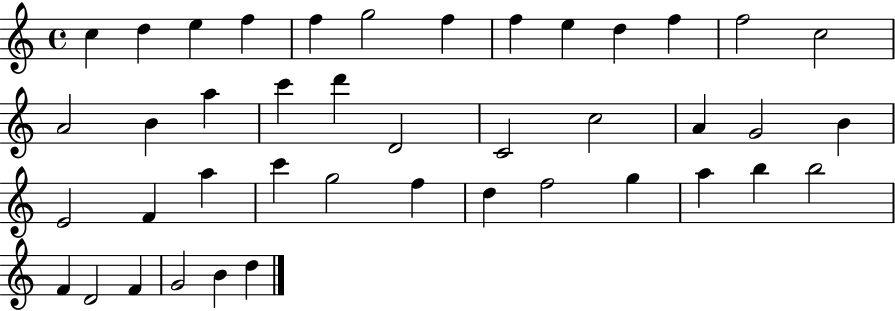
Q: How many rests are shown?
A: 0